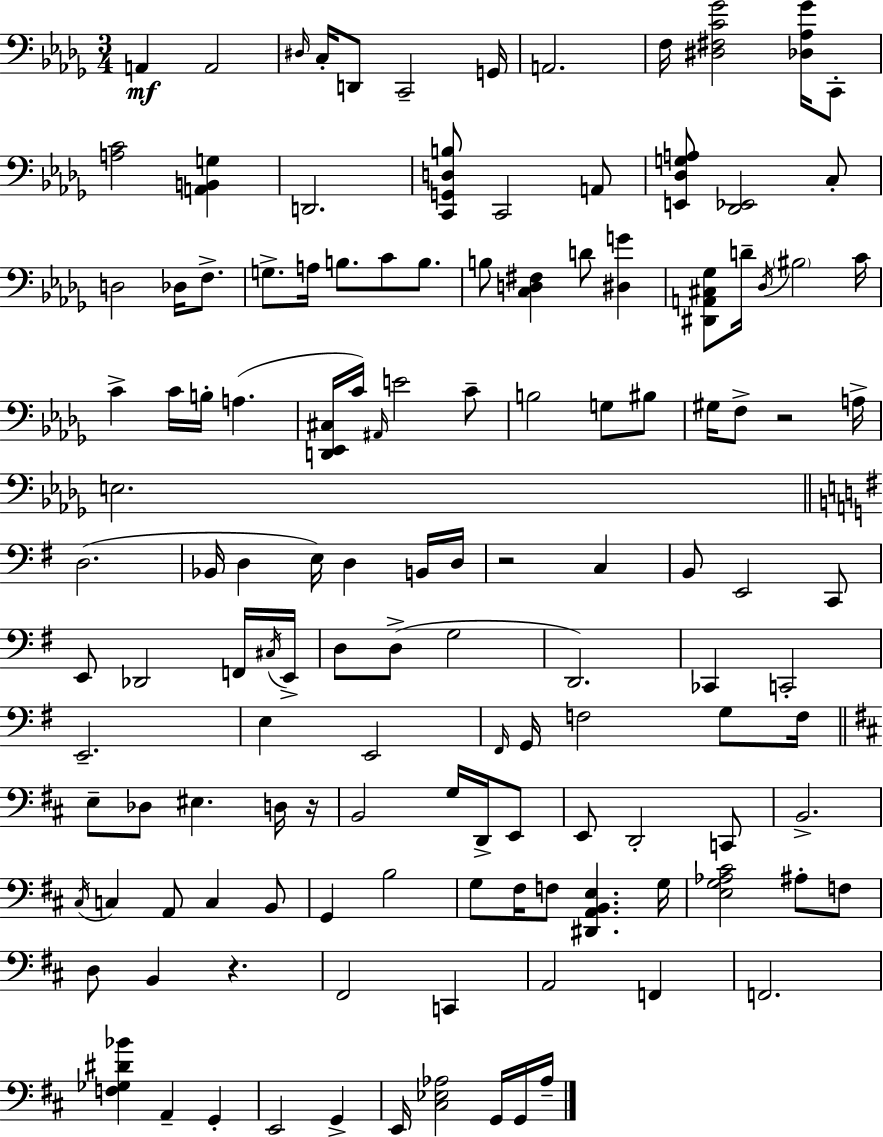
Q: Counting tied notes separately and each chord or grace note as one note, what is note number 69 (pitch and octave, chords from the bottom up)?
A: C#3